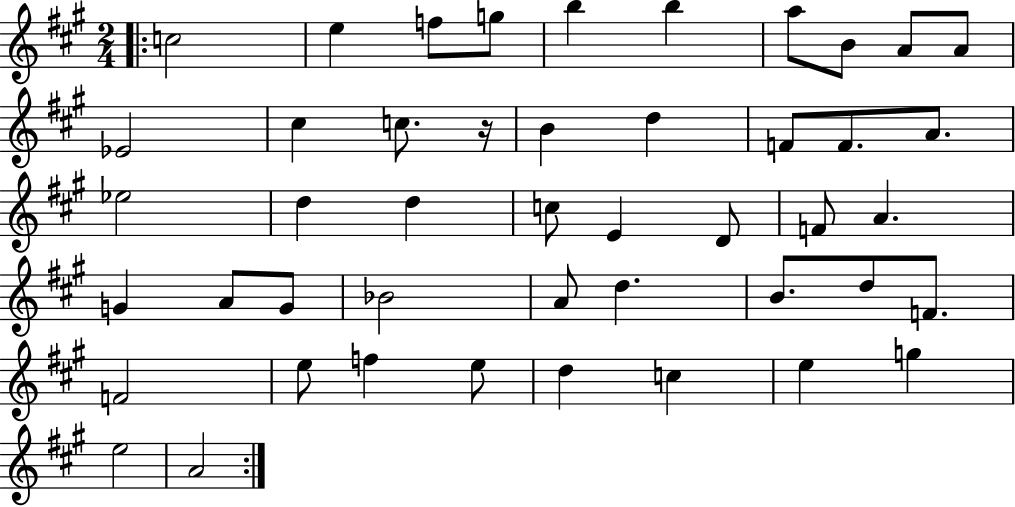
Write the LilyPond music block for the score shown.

{
  \clef treble
  \numericTimeSignature
  \time 2/4
  \key a \major
  \repeat volta 2 { \bar ".|:" c''2 | e''4 f''8 g''8 | b''4 b''4 | a''8 b'8 a'8 a'8 | \break ees'2 | cis''4 c''8. r16 | b'4 d''4 | f'8 f'8. a'8. | \break ees''2 | d''4 d''4 | c''8 e'4 d'8 | f'8 a'4. | \break g'4 a'8 g'8 | bes'2 | a'8 d''4. | b'8. d''8 f'8. | \break f'2 | e''8 f''4 e''8 | d''4 c''4 | e''4 g''4 | \break e''2 | a'2 | }
}